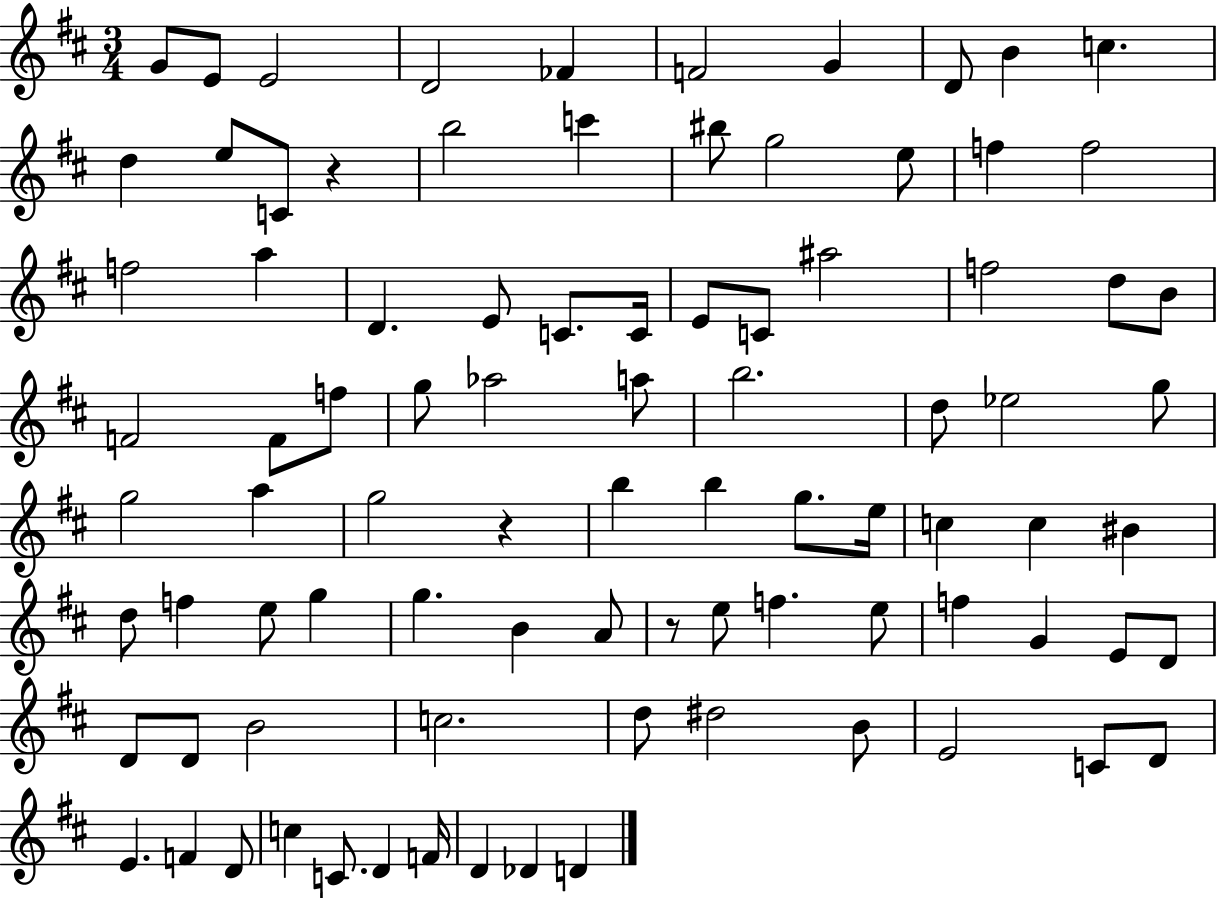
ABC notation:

X:1
T:
M:3/4
L:1/8
K:D
G E E4 | D4 _F2 | =F4 G2 | D B2 =c3 |
d2 e =C z2 | b4 =c'2 | ^b g4 e | =f2 =f4 |
=f4 a2 | D3 E =C3/2 =C/2 | E =C ^a4 | =f4 d B |
=F4 =F =f | g _a4 =a | b6 | d _e4 g |
g4 a2 | g4 z2 | b2 b2 g3/2 e/2 | =c2 =c2 ^B2 |
d =f2 e g2 | g3 B2 A | z e =f3 e | =f2 G2 E D |
D D B4 | =c6 | d ^d4 B | E4 =C D |
E3 =F2 D | =c2 =C3/2 D2 =F/2 | D2 _D2 =D2 |]